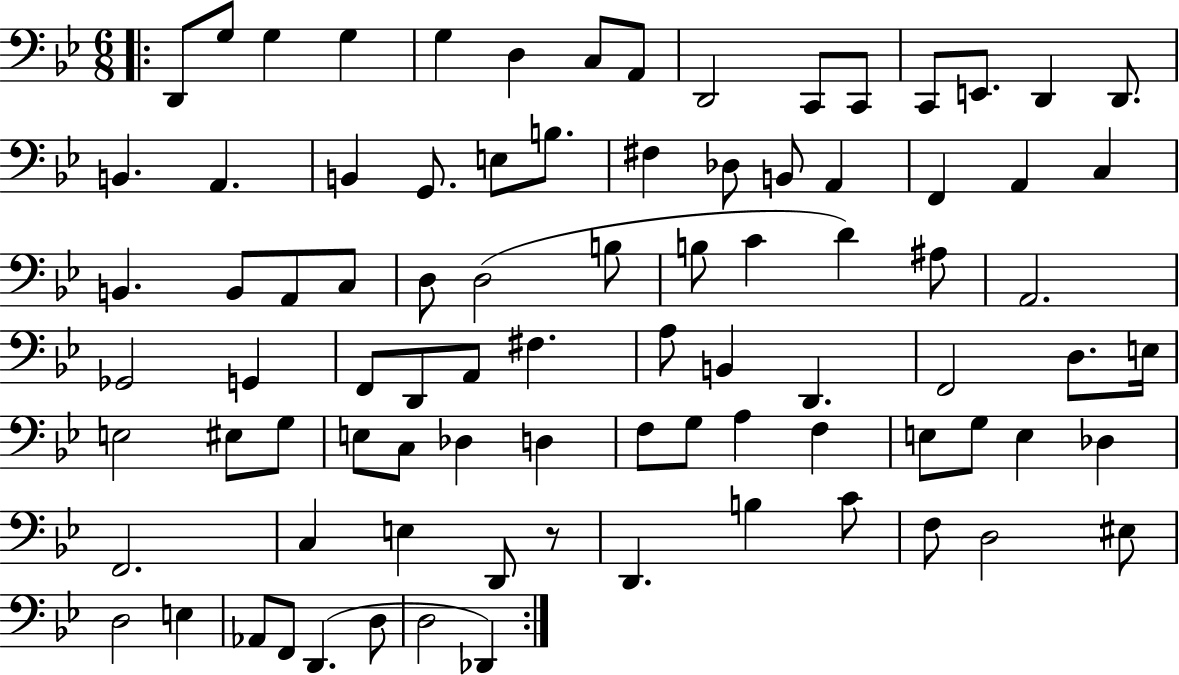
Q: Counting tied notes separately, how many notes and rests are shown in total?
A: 86